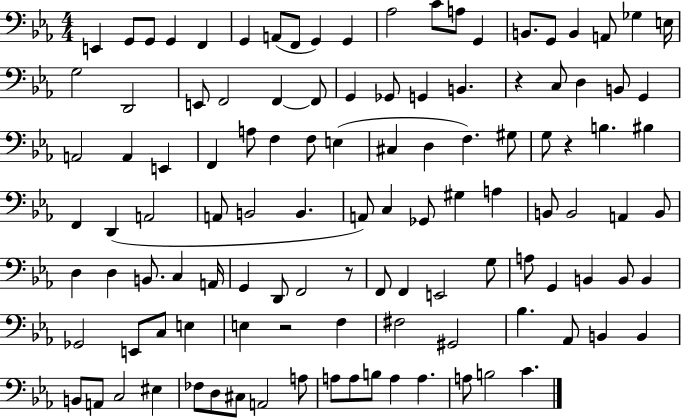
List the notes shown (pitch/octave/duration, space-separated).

E2/q G2/e G2/e G2/q F2/q G2/q A2/e F2/e G2/q G2/q Ab3/h C4/e A3/e G2/q B2/e. G2/e B2/q A2/e Gb3/q E3/s G3/h D2/h E2/e F2/h F2/q F2/e G2/q Gb2/e G2/q B2/q. R/q C3/e D3/q B2/e G2/q A2/h A2/q E2/q F2/q A3/e F3/q F3/e E3/q C#3/q D3/q F3/q. G#3/e G3/e R/q B3/q. B#3/q F2/q D2/q A2/h A2/e B2/h B2/q. A2/e C3/q Gb2/e G#3/q A3/q B2/e B2/h A2/q B2/e D3/q D3/q B2/e. C3/q A2/s G2/q D2/e F2/h R/e F2/e F2/q E2/h G3/e A3/e G2/q B2/q B2/e B2/q Gb2/h E2/e C3/e E3/q E3/q R/h F3/q F#3/h G#2/h Bb3/q. Ab2/e B2/q B2/q B2/e A2/e C3/h E#3/q Fb3/e D3/e C#3/e A2/h A3/e A3/e A3/e B3/e A3/q A3/q. A3/e B3/h C4/q.